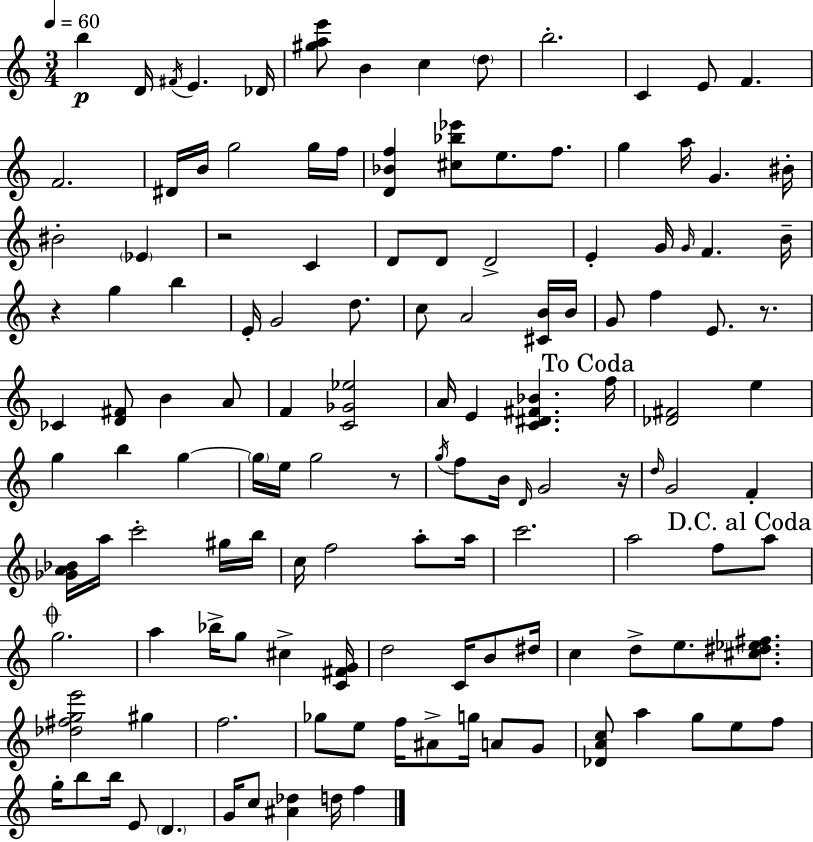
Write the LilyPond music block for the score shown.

{
  \clef treble
  \numericTimeSignature
  \time 3/4
  \key a \minor
  \tempo 4 = 60
  b''4\p d'16 \acciaccatura { fis'16 } e'4. des'16 | <gis'' a'' e'''>8 b'4 c''4 \parenthesize d''8 | b''2.-. | c'4 e'8 f'4. | \break f'2. | dis'16 b'16 g''2 g''16 f''16 | <d' bes' f''>4 <cis'' bes'' ees'''>8 e''8. f''8. | g''4 a''16 g'4. bis'16-. | \break bis'2-. \parenthesize ees'4 | r2 c'4 | d'8 d'8 d'2-> | e'4-. g'16 \grace { g'16 } f'4. b'16-- | \break r4 g''4 b''4 | e'16-. g'2 d''8. | c''8 a'2 <cis' b'>16 b'16 | g'8 f''4 e'8. r8. | \break ces'4 <d' fis'>8 b'4 a'8 | f'4 <c' ges' ees''>2 | a'16 e'4 <c' dis' fis' bes'>4. f''16 | \once \override Score.RehearsalMark.break-visibility = #begin-of-line-invisible \once \override Score.RehearsalMark.self-alignment-X = #RIGHT \mark "To Coda" <des' fis'>2 e''4 | \break g''4 b''4 g''4~ | \parenthesize g''16 e''16 g''2 r8 | \acciaccatura { g''16 } f''8 b'16 \grace { d'16 } g'2 r16 | \grace { d''16 } g'2 f'4-. | \break <ges' a' bes'>16 a''16 c'''2-. gis''16 b''16 | c''16 f''2 a''8-. a''16 | c'''2. | a''2 f''8 a''8 | \break \once \override Score.RehearsalMark.break-visibility = #begin-of-line-invisible \once \override Score.RehearsalMark.self-alignment-X = #RIGHT \mark "D.C. al Coda" <>^\markup { \musicglyph "scripts.coda" } g''2. | a''4 bes''16-> g''8 cis''4-> <c' fis' g'>16 | d''2 c'16 b'8 dis''16 | c''4 d''8-> e''8. <cis'' dis'' ees'' fis''>8. | \break <des'' fis'' g'' e'''>2 gis''4 | f''2. | ges''8 e''8 f''16 ais'8-> g''16 a'8 g'8 | <des' a' c''>8 a''4 g''8 e''8 f''8 | \break g''16-. b''8 b''16 e'8 \parenthesize d'4. | g'16 c''8 <ais' des''>4 d''16 f''4 | \bar "|."
}